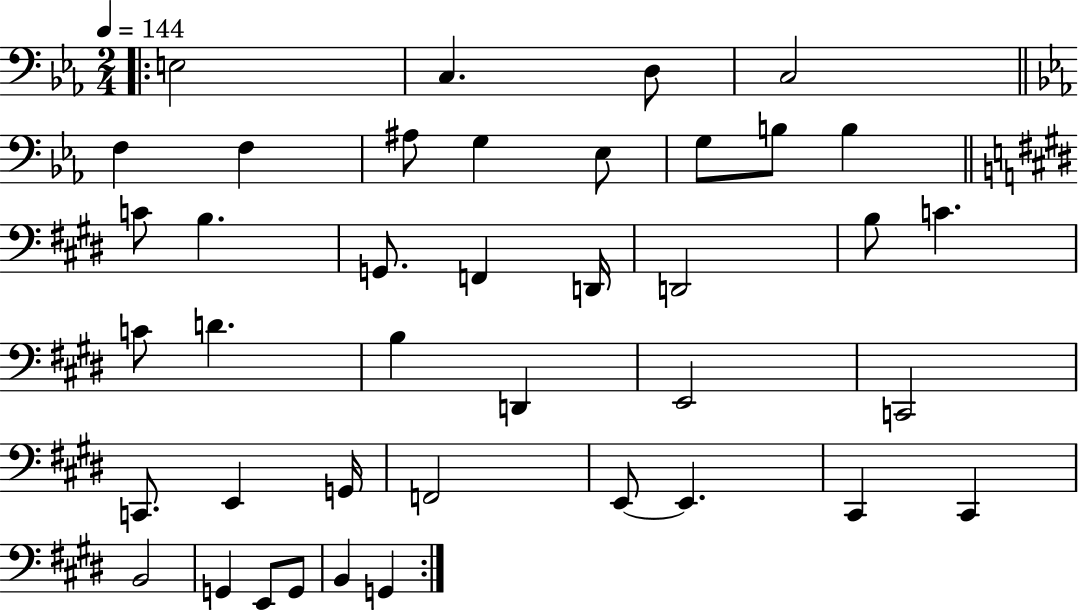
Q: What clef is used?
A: bass